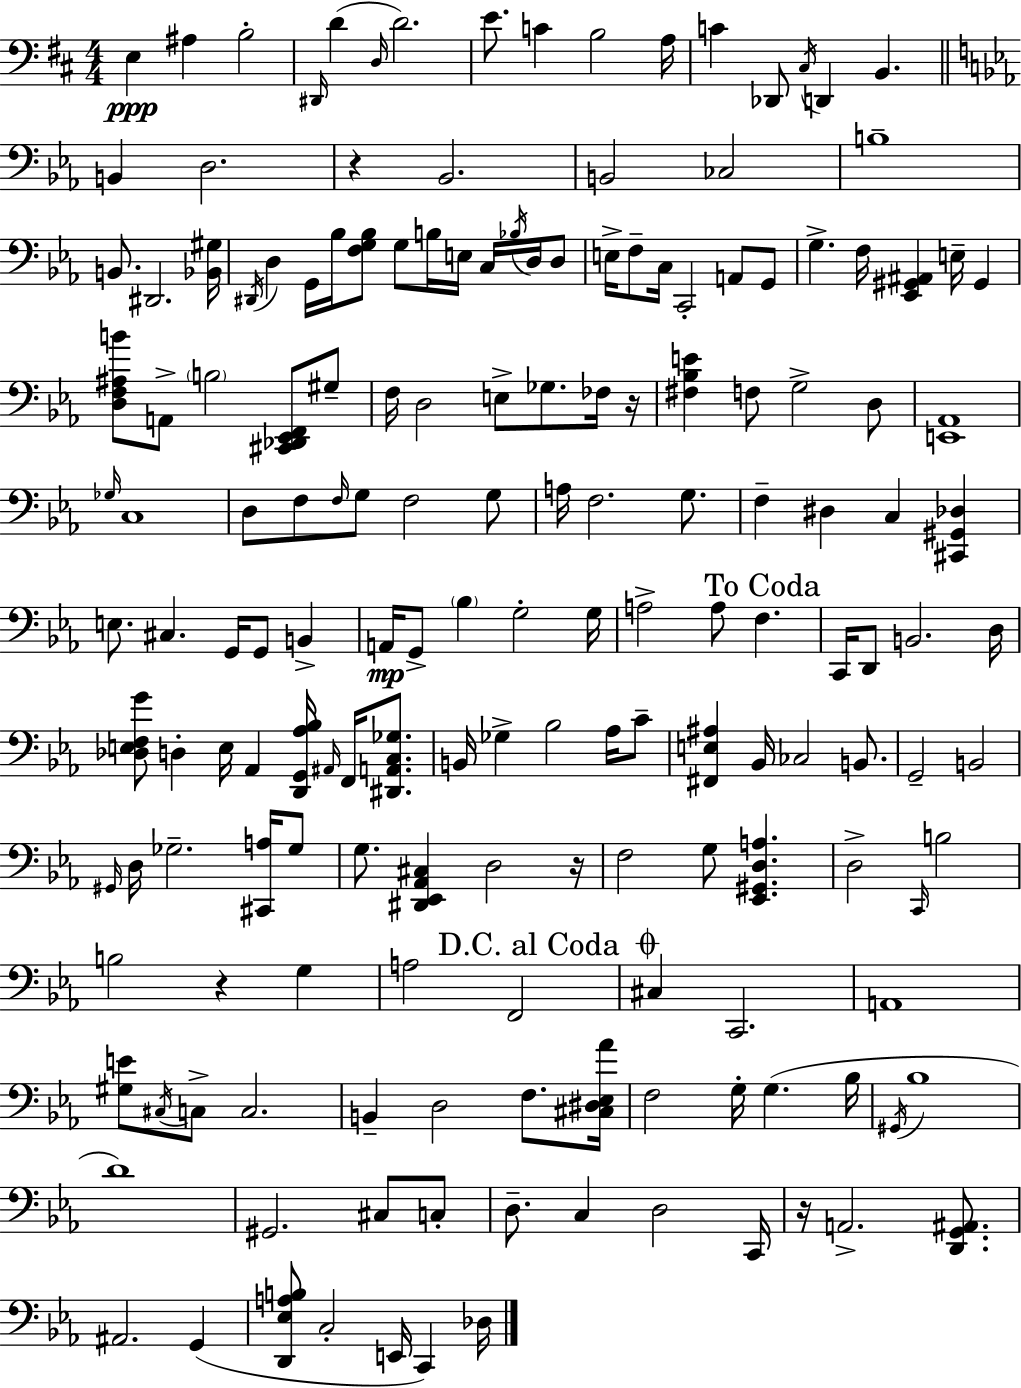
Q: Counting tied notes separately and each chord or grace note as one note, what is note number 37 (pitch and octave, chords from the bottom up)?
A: D3